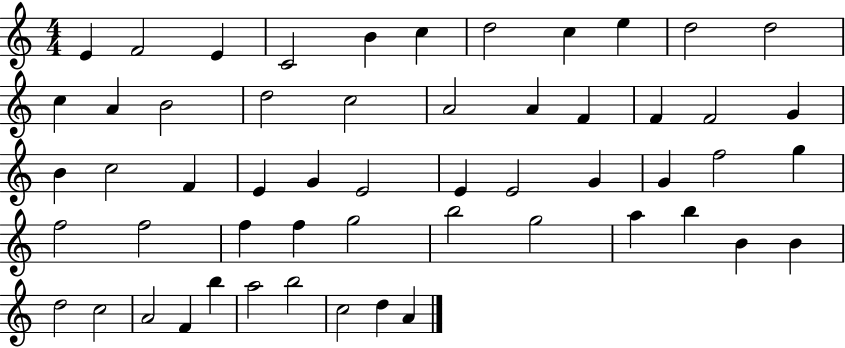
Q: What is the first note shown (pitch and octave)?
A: E4